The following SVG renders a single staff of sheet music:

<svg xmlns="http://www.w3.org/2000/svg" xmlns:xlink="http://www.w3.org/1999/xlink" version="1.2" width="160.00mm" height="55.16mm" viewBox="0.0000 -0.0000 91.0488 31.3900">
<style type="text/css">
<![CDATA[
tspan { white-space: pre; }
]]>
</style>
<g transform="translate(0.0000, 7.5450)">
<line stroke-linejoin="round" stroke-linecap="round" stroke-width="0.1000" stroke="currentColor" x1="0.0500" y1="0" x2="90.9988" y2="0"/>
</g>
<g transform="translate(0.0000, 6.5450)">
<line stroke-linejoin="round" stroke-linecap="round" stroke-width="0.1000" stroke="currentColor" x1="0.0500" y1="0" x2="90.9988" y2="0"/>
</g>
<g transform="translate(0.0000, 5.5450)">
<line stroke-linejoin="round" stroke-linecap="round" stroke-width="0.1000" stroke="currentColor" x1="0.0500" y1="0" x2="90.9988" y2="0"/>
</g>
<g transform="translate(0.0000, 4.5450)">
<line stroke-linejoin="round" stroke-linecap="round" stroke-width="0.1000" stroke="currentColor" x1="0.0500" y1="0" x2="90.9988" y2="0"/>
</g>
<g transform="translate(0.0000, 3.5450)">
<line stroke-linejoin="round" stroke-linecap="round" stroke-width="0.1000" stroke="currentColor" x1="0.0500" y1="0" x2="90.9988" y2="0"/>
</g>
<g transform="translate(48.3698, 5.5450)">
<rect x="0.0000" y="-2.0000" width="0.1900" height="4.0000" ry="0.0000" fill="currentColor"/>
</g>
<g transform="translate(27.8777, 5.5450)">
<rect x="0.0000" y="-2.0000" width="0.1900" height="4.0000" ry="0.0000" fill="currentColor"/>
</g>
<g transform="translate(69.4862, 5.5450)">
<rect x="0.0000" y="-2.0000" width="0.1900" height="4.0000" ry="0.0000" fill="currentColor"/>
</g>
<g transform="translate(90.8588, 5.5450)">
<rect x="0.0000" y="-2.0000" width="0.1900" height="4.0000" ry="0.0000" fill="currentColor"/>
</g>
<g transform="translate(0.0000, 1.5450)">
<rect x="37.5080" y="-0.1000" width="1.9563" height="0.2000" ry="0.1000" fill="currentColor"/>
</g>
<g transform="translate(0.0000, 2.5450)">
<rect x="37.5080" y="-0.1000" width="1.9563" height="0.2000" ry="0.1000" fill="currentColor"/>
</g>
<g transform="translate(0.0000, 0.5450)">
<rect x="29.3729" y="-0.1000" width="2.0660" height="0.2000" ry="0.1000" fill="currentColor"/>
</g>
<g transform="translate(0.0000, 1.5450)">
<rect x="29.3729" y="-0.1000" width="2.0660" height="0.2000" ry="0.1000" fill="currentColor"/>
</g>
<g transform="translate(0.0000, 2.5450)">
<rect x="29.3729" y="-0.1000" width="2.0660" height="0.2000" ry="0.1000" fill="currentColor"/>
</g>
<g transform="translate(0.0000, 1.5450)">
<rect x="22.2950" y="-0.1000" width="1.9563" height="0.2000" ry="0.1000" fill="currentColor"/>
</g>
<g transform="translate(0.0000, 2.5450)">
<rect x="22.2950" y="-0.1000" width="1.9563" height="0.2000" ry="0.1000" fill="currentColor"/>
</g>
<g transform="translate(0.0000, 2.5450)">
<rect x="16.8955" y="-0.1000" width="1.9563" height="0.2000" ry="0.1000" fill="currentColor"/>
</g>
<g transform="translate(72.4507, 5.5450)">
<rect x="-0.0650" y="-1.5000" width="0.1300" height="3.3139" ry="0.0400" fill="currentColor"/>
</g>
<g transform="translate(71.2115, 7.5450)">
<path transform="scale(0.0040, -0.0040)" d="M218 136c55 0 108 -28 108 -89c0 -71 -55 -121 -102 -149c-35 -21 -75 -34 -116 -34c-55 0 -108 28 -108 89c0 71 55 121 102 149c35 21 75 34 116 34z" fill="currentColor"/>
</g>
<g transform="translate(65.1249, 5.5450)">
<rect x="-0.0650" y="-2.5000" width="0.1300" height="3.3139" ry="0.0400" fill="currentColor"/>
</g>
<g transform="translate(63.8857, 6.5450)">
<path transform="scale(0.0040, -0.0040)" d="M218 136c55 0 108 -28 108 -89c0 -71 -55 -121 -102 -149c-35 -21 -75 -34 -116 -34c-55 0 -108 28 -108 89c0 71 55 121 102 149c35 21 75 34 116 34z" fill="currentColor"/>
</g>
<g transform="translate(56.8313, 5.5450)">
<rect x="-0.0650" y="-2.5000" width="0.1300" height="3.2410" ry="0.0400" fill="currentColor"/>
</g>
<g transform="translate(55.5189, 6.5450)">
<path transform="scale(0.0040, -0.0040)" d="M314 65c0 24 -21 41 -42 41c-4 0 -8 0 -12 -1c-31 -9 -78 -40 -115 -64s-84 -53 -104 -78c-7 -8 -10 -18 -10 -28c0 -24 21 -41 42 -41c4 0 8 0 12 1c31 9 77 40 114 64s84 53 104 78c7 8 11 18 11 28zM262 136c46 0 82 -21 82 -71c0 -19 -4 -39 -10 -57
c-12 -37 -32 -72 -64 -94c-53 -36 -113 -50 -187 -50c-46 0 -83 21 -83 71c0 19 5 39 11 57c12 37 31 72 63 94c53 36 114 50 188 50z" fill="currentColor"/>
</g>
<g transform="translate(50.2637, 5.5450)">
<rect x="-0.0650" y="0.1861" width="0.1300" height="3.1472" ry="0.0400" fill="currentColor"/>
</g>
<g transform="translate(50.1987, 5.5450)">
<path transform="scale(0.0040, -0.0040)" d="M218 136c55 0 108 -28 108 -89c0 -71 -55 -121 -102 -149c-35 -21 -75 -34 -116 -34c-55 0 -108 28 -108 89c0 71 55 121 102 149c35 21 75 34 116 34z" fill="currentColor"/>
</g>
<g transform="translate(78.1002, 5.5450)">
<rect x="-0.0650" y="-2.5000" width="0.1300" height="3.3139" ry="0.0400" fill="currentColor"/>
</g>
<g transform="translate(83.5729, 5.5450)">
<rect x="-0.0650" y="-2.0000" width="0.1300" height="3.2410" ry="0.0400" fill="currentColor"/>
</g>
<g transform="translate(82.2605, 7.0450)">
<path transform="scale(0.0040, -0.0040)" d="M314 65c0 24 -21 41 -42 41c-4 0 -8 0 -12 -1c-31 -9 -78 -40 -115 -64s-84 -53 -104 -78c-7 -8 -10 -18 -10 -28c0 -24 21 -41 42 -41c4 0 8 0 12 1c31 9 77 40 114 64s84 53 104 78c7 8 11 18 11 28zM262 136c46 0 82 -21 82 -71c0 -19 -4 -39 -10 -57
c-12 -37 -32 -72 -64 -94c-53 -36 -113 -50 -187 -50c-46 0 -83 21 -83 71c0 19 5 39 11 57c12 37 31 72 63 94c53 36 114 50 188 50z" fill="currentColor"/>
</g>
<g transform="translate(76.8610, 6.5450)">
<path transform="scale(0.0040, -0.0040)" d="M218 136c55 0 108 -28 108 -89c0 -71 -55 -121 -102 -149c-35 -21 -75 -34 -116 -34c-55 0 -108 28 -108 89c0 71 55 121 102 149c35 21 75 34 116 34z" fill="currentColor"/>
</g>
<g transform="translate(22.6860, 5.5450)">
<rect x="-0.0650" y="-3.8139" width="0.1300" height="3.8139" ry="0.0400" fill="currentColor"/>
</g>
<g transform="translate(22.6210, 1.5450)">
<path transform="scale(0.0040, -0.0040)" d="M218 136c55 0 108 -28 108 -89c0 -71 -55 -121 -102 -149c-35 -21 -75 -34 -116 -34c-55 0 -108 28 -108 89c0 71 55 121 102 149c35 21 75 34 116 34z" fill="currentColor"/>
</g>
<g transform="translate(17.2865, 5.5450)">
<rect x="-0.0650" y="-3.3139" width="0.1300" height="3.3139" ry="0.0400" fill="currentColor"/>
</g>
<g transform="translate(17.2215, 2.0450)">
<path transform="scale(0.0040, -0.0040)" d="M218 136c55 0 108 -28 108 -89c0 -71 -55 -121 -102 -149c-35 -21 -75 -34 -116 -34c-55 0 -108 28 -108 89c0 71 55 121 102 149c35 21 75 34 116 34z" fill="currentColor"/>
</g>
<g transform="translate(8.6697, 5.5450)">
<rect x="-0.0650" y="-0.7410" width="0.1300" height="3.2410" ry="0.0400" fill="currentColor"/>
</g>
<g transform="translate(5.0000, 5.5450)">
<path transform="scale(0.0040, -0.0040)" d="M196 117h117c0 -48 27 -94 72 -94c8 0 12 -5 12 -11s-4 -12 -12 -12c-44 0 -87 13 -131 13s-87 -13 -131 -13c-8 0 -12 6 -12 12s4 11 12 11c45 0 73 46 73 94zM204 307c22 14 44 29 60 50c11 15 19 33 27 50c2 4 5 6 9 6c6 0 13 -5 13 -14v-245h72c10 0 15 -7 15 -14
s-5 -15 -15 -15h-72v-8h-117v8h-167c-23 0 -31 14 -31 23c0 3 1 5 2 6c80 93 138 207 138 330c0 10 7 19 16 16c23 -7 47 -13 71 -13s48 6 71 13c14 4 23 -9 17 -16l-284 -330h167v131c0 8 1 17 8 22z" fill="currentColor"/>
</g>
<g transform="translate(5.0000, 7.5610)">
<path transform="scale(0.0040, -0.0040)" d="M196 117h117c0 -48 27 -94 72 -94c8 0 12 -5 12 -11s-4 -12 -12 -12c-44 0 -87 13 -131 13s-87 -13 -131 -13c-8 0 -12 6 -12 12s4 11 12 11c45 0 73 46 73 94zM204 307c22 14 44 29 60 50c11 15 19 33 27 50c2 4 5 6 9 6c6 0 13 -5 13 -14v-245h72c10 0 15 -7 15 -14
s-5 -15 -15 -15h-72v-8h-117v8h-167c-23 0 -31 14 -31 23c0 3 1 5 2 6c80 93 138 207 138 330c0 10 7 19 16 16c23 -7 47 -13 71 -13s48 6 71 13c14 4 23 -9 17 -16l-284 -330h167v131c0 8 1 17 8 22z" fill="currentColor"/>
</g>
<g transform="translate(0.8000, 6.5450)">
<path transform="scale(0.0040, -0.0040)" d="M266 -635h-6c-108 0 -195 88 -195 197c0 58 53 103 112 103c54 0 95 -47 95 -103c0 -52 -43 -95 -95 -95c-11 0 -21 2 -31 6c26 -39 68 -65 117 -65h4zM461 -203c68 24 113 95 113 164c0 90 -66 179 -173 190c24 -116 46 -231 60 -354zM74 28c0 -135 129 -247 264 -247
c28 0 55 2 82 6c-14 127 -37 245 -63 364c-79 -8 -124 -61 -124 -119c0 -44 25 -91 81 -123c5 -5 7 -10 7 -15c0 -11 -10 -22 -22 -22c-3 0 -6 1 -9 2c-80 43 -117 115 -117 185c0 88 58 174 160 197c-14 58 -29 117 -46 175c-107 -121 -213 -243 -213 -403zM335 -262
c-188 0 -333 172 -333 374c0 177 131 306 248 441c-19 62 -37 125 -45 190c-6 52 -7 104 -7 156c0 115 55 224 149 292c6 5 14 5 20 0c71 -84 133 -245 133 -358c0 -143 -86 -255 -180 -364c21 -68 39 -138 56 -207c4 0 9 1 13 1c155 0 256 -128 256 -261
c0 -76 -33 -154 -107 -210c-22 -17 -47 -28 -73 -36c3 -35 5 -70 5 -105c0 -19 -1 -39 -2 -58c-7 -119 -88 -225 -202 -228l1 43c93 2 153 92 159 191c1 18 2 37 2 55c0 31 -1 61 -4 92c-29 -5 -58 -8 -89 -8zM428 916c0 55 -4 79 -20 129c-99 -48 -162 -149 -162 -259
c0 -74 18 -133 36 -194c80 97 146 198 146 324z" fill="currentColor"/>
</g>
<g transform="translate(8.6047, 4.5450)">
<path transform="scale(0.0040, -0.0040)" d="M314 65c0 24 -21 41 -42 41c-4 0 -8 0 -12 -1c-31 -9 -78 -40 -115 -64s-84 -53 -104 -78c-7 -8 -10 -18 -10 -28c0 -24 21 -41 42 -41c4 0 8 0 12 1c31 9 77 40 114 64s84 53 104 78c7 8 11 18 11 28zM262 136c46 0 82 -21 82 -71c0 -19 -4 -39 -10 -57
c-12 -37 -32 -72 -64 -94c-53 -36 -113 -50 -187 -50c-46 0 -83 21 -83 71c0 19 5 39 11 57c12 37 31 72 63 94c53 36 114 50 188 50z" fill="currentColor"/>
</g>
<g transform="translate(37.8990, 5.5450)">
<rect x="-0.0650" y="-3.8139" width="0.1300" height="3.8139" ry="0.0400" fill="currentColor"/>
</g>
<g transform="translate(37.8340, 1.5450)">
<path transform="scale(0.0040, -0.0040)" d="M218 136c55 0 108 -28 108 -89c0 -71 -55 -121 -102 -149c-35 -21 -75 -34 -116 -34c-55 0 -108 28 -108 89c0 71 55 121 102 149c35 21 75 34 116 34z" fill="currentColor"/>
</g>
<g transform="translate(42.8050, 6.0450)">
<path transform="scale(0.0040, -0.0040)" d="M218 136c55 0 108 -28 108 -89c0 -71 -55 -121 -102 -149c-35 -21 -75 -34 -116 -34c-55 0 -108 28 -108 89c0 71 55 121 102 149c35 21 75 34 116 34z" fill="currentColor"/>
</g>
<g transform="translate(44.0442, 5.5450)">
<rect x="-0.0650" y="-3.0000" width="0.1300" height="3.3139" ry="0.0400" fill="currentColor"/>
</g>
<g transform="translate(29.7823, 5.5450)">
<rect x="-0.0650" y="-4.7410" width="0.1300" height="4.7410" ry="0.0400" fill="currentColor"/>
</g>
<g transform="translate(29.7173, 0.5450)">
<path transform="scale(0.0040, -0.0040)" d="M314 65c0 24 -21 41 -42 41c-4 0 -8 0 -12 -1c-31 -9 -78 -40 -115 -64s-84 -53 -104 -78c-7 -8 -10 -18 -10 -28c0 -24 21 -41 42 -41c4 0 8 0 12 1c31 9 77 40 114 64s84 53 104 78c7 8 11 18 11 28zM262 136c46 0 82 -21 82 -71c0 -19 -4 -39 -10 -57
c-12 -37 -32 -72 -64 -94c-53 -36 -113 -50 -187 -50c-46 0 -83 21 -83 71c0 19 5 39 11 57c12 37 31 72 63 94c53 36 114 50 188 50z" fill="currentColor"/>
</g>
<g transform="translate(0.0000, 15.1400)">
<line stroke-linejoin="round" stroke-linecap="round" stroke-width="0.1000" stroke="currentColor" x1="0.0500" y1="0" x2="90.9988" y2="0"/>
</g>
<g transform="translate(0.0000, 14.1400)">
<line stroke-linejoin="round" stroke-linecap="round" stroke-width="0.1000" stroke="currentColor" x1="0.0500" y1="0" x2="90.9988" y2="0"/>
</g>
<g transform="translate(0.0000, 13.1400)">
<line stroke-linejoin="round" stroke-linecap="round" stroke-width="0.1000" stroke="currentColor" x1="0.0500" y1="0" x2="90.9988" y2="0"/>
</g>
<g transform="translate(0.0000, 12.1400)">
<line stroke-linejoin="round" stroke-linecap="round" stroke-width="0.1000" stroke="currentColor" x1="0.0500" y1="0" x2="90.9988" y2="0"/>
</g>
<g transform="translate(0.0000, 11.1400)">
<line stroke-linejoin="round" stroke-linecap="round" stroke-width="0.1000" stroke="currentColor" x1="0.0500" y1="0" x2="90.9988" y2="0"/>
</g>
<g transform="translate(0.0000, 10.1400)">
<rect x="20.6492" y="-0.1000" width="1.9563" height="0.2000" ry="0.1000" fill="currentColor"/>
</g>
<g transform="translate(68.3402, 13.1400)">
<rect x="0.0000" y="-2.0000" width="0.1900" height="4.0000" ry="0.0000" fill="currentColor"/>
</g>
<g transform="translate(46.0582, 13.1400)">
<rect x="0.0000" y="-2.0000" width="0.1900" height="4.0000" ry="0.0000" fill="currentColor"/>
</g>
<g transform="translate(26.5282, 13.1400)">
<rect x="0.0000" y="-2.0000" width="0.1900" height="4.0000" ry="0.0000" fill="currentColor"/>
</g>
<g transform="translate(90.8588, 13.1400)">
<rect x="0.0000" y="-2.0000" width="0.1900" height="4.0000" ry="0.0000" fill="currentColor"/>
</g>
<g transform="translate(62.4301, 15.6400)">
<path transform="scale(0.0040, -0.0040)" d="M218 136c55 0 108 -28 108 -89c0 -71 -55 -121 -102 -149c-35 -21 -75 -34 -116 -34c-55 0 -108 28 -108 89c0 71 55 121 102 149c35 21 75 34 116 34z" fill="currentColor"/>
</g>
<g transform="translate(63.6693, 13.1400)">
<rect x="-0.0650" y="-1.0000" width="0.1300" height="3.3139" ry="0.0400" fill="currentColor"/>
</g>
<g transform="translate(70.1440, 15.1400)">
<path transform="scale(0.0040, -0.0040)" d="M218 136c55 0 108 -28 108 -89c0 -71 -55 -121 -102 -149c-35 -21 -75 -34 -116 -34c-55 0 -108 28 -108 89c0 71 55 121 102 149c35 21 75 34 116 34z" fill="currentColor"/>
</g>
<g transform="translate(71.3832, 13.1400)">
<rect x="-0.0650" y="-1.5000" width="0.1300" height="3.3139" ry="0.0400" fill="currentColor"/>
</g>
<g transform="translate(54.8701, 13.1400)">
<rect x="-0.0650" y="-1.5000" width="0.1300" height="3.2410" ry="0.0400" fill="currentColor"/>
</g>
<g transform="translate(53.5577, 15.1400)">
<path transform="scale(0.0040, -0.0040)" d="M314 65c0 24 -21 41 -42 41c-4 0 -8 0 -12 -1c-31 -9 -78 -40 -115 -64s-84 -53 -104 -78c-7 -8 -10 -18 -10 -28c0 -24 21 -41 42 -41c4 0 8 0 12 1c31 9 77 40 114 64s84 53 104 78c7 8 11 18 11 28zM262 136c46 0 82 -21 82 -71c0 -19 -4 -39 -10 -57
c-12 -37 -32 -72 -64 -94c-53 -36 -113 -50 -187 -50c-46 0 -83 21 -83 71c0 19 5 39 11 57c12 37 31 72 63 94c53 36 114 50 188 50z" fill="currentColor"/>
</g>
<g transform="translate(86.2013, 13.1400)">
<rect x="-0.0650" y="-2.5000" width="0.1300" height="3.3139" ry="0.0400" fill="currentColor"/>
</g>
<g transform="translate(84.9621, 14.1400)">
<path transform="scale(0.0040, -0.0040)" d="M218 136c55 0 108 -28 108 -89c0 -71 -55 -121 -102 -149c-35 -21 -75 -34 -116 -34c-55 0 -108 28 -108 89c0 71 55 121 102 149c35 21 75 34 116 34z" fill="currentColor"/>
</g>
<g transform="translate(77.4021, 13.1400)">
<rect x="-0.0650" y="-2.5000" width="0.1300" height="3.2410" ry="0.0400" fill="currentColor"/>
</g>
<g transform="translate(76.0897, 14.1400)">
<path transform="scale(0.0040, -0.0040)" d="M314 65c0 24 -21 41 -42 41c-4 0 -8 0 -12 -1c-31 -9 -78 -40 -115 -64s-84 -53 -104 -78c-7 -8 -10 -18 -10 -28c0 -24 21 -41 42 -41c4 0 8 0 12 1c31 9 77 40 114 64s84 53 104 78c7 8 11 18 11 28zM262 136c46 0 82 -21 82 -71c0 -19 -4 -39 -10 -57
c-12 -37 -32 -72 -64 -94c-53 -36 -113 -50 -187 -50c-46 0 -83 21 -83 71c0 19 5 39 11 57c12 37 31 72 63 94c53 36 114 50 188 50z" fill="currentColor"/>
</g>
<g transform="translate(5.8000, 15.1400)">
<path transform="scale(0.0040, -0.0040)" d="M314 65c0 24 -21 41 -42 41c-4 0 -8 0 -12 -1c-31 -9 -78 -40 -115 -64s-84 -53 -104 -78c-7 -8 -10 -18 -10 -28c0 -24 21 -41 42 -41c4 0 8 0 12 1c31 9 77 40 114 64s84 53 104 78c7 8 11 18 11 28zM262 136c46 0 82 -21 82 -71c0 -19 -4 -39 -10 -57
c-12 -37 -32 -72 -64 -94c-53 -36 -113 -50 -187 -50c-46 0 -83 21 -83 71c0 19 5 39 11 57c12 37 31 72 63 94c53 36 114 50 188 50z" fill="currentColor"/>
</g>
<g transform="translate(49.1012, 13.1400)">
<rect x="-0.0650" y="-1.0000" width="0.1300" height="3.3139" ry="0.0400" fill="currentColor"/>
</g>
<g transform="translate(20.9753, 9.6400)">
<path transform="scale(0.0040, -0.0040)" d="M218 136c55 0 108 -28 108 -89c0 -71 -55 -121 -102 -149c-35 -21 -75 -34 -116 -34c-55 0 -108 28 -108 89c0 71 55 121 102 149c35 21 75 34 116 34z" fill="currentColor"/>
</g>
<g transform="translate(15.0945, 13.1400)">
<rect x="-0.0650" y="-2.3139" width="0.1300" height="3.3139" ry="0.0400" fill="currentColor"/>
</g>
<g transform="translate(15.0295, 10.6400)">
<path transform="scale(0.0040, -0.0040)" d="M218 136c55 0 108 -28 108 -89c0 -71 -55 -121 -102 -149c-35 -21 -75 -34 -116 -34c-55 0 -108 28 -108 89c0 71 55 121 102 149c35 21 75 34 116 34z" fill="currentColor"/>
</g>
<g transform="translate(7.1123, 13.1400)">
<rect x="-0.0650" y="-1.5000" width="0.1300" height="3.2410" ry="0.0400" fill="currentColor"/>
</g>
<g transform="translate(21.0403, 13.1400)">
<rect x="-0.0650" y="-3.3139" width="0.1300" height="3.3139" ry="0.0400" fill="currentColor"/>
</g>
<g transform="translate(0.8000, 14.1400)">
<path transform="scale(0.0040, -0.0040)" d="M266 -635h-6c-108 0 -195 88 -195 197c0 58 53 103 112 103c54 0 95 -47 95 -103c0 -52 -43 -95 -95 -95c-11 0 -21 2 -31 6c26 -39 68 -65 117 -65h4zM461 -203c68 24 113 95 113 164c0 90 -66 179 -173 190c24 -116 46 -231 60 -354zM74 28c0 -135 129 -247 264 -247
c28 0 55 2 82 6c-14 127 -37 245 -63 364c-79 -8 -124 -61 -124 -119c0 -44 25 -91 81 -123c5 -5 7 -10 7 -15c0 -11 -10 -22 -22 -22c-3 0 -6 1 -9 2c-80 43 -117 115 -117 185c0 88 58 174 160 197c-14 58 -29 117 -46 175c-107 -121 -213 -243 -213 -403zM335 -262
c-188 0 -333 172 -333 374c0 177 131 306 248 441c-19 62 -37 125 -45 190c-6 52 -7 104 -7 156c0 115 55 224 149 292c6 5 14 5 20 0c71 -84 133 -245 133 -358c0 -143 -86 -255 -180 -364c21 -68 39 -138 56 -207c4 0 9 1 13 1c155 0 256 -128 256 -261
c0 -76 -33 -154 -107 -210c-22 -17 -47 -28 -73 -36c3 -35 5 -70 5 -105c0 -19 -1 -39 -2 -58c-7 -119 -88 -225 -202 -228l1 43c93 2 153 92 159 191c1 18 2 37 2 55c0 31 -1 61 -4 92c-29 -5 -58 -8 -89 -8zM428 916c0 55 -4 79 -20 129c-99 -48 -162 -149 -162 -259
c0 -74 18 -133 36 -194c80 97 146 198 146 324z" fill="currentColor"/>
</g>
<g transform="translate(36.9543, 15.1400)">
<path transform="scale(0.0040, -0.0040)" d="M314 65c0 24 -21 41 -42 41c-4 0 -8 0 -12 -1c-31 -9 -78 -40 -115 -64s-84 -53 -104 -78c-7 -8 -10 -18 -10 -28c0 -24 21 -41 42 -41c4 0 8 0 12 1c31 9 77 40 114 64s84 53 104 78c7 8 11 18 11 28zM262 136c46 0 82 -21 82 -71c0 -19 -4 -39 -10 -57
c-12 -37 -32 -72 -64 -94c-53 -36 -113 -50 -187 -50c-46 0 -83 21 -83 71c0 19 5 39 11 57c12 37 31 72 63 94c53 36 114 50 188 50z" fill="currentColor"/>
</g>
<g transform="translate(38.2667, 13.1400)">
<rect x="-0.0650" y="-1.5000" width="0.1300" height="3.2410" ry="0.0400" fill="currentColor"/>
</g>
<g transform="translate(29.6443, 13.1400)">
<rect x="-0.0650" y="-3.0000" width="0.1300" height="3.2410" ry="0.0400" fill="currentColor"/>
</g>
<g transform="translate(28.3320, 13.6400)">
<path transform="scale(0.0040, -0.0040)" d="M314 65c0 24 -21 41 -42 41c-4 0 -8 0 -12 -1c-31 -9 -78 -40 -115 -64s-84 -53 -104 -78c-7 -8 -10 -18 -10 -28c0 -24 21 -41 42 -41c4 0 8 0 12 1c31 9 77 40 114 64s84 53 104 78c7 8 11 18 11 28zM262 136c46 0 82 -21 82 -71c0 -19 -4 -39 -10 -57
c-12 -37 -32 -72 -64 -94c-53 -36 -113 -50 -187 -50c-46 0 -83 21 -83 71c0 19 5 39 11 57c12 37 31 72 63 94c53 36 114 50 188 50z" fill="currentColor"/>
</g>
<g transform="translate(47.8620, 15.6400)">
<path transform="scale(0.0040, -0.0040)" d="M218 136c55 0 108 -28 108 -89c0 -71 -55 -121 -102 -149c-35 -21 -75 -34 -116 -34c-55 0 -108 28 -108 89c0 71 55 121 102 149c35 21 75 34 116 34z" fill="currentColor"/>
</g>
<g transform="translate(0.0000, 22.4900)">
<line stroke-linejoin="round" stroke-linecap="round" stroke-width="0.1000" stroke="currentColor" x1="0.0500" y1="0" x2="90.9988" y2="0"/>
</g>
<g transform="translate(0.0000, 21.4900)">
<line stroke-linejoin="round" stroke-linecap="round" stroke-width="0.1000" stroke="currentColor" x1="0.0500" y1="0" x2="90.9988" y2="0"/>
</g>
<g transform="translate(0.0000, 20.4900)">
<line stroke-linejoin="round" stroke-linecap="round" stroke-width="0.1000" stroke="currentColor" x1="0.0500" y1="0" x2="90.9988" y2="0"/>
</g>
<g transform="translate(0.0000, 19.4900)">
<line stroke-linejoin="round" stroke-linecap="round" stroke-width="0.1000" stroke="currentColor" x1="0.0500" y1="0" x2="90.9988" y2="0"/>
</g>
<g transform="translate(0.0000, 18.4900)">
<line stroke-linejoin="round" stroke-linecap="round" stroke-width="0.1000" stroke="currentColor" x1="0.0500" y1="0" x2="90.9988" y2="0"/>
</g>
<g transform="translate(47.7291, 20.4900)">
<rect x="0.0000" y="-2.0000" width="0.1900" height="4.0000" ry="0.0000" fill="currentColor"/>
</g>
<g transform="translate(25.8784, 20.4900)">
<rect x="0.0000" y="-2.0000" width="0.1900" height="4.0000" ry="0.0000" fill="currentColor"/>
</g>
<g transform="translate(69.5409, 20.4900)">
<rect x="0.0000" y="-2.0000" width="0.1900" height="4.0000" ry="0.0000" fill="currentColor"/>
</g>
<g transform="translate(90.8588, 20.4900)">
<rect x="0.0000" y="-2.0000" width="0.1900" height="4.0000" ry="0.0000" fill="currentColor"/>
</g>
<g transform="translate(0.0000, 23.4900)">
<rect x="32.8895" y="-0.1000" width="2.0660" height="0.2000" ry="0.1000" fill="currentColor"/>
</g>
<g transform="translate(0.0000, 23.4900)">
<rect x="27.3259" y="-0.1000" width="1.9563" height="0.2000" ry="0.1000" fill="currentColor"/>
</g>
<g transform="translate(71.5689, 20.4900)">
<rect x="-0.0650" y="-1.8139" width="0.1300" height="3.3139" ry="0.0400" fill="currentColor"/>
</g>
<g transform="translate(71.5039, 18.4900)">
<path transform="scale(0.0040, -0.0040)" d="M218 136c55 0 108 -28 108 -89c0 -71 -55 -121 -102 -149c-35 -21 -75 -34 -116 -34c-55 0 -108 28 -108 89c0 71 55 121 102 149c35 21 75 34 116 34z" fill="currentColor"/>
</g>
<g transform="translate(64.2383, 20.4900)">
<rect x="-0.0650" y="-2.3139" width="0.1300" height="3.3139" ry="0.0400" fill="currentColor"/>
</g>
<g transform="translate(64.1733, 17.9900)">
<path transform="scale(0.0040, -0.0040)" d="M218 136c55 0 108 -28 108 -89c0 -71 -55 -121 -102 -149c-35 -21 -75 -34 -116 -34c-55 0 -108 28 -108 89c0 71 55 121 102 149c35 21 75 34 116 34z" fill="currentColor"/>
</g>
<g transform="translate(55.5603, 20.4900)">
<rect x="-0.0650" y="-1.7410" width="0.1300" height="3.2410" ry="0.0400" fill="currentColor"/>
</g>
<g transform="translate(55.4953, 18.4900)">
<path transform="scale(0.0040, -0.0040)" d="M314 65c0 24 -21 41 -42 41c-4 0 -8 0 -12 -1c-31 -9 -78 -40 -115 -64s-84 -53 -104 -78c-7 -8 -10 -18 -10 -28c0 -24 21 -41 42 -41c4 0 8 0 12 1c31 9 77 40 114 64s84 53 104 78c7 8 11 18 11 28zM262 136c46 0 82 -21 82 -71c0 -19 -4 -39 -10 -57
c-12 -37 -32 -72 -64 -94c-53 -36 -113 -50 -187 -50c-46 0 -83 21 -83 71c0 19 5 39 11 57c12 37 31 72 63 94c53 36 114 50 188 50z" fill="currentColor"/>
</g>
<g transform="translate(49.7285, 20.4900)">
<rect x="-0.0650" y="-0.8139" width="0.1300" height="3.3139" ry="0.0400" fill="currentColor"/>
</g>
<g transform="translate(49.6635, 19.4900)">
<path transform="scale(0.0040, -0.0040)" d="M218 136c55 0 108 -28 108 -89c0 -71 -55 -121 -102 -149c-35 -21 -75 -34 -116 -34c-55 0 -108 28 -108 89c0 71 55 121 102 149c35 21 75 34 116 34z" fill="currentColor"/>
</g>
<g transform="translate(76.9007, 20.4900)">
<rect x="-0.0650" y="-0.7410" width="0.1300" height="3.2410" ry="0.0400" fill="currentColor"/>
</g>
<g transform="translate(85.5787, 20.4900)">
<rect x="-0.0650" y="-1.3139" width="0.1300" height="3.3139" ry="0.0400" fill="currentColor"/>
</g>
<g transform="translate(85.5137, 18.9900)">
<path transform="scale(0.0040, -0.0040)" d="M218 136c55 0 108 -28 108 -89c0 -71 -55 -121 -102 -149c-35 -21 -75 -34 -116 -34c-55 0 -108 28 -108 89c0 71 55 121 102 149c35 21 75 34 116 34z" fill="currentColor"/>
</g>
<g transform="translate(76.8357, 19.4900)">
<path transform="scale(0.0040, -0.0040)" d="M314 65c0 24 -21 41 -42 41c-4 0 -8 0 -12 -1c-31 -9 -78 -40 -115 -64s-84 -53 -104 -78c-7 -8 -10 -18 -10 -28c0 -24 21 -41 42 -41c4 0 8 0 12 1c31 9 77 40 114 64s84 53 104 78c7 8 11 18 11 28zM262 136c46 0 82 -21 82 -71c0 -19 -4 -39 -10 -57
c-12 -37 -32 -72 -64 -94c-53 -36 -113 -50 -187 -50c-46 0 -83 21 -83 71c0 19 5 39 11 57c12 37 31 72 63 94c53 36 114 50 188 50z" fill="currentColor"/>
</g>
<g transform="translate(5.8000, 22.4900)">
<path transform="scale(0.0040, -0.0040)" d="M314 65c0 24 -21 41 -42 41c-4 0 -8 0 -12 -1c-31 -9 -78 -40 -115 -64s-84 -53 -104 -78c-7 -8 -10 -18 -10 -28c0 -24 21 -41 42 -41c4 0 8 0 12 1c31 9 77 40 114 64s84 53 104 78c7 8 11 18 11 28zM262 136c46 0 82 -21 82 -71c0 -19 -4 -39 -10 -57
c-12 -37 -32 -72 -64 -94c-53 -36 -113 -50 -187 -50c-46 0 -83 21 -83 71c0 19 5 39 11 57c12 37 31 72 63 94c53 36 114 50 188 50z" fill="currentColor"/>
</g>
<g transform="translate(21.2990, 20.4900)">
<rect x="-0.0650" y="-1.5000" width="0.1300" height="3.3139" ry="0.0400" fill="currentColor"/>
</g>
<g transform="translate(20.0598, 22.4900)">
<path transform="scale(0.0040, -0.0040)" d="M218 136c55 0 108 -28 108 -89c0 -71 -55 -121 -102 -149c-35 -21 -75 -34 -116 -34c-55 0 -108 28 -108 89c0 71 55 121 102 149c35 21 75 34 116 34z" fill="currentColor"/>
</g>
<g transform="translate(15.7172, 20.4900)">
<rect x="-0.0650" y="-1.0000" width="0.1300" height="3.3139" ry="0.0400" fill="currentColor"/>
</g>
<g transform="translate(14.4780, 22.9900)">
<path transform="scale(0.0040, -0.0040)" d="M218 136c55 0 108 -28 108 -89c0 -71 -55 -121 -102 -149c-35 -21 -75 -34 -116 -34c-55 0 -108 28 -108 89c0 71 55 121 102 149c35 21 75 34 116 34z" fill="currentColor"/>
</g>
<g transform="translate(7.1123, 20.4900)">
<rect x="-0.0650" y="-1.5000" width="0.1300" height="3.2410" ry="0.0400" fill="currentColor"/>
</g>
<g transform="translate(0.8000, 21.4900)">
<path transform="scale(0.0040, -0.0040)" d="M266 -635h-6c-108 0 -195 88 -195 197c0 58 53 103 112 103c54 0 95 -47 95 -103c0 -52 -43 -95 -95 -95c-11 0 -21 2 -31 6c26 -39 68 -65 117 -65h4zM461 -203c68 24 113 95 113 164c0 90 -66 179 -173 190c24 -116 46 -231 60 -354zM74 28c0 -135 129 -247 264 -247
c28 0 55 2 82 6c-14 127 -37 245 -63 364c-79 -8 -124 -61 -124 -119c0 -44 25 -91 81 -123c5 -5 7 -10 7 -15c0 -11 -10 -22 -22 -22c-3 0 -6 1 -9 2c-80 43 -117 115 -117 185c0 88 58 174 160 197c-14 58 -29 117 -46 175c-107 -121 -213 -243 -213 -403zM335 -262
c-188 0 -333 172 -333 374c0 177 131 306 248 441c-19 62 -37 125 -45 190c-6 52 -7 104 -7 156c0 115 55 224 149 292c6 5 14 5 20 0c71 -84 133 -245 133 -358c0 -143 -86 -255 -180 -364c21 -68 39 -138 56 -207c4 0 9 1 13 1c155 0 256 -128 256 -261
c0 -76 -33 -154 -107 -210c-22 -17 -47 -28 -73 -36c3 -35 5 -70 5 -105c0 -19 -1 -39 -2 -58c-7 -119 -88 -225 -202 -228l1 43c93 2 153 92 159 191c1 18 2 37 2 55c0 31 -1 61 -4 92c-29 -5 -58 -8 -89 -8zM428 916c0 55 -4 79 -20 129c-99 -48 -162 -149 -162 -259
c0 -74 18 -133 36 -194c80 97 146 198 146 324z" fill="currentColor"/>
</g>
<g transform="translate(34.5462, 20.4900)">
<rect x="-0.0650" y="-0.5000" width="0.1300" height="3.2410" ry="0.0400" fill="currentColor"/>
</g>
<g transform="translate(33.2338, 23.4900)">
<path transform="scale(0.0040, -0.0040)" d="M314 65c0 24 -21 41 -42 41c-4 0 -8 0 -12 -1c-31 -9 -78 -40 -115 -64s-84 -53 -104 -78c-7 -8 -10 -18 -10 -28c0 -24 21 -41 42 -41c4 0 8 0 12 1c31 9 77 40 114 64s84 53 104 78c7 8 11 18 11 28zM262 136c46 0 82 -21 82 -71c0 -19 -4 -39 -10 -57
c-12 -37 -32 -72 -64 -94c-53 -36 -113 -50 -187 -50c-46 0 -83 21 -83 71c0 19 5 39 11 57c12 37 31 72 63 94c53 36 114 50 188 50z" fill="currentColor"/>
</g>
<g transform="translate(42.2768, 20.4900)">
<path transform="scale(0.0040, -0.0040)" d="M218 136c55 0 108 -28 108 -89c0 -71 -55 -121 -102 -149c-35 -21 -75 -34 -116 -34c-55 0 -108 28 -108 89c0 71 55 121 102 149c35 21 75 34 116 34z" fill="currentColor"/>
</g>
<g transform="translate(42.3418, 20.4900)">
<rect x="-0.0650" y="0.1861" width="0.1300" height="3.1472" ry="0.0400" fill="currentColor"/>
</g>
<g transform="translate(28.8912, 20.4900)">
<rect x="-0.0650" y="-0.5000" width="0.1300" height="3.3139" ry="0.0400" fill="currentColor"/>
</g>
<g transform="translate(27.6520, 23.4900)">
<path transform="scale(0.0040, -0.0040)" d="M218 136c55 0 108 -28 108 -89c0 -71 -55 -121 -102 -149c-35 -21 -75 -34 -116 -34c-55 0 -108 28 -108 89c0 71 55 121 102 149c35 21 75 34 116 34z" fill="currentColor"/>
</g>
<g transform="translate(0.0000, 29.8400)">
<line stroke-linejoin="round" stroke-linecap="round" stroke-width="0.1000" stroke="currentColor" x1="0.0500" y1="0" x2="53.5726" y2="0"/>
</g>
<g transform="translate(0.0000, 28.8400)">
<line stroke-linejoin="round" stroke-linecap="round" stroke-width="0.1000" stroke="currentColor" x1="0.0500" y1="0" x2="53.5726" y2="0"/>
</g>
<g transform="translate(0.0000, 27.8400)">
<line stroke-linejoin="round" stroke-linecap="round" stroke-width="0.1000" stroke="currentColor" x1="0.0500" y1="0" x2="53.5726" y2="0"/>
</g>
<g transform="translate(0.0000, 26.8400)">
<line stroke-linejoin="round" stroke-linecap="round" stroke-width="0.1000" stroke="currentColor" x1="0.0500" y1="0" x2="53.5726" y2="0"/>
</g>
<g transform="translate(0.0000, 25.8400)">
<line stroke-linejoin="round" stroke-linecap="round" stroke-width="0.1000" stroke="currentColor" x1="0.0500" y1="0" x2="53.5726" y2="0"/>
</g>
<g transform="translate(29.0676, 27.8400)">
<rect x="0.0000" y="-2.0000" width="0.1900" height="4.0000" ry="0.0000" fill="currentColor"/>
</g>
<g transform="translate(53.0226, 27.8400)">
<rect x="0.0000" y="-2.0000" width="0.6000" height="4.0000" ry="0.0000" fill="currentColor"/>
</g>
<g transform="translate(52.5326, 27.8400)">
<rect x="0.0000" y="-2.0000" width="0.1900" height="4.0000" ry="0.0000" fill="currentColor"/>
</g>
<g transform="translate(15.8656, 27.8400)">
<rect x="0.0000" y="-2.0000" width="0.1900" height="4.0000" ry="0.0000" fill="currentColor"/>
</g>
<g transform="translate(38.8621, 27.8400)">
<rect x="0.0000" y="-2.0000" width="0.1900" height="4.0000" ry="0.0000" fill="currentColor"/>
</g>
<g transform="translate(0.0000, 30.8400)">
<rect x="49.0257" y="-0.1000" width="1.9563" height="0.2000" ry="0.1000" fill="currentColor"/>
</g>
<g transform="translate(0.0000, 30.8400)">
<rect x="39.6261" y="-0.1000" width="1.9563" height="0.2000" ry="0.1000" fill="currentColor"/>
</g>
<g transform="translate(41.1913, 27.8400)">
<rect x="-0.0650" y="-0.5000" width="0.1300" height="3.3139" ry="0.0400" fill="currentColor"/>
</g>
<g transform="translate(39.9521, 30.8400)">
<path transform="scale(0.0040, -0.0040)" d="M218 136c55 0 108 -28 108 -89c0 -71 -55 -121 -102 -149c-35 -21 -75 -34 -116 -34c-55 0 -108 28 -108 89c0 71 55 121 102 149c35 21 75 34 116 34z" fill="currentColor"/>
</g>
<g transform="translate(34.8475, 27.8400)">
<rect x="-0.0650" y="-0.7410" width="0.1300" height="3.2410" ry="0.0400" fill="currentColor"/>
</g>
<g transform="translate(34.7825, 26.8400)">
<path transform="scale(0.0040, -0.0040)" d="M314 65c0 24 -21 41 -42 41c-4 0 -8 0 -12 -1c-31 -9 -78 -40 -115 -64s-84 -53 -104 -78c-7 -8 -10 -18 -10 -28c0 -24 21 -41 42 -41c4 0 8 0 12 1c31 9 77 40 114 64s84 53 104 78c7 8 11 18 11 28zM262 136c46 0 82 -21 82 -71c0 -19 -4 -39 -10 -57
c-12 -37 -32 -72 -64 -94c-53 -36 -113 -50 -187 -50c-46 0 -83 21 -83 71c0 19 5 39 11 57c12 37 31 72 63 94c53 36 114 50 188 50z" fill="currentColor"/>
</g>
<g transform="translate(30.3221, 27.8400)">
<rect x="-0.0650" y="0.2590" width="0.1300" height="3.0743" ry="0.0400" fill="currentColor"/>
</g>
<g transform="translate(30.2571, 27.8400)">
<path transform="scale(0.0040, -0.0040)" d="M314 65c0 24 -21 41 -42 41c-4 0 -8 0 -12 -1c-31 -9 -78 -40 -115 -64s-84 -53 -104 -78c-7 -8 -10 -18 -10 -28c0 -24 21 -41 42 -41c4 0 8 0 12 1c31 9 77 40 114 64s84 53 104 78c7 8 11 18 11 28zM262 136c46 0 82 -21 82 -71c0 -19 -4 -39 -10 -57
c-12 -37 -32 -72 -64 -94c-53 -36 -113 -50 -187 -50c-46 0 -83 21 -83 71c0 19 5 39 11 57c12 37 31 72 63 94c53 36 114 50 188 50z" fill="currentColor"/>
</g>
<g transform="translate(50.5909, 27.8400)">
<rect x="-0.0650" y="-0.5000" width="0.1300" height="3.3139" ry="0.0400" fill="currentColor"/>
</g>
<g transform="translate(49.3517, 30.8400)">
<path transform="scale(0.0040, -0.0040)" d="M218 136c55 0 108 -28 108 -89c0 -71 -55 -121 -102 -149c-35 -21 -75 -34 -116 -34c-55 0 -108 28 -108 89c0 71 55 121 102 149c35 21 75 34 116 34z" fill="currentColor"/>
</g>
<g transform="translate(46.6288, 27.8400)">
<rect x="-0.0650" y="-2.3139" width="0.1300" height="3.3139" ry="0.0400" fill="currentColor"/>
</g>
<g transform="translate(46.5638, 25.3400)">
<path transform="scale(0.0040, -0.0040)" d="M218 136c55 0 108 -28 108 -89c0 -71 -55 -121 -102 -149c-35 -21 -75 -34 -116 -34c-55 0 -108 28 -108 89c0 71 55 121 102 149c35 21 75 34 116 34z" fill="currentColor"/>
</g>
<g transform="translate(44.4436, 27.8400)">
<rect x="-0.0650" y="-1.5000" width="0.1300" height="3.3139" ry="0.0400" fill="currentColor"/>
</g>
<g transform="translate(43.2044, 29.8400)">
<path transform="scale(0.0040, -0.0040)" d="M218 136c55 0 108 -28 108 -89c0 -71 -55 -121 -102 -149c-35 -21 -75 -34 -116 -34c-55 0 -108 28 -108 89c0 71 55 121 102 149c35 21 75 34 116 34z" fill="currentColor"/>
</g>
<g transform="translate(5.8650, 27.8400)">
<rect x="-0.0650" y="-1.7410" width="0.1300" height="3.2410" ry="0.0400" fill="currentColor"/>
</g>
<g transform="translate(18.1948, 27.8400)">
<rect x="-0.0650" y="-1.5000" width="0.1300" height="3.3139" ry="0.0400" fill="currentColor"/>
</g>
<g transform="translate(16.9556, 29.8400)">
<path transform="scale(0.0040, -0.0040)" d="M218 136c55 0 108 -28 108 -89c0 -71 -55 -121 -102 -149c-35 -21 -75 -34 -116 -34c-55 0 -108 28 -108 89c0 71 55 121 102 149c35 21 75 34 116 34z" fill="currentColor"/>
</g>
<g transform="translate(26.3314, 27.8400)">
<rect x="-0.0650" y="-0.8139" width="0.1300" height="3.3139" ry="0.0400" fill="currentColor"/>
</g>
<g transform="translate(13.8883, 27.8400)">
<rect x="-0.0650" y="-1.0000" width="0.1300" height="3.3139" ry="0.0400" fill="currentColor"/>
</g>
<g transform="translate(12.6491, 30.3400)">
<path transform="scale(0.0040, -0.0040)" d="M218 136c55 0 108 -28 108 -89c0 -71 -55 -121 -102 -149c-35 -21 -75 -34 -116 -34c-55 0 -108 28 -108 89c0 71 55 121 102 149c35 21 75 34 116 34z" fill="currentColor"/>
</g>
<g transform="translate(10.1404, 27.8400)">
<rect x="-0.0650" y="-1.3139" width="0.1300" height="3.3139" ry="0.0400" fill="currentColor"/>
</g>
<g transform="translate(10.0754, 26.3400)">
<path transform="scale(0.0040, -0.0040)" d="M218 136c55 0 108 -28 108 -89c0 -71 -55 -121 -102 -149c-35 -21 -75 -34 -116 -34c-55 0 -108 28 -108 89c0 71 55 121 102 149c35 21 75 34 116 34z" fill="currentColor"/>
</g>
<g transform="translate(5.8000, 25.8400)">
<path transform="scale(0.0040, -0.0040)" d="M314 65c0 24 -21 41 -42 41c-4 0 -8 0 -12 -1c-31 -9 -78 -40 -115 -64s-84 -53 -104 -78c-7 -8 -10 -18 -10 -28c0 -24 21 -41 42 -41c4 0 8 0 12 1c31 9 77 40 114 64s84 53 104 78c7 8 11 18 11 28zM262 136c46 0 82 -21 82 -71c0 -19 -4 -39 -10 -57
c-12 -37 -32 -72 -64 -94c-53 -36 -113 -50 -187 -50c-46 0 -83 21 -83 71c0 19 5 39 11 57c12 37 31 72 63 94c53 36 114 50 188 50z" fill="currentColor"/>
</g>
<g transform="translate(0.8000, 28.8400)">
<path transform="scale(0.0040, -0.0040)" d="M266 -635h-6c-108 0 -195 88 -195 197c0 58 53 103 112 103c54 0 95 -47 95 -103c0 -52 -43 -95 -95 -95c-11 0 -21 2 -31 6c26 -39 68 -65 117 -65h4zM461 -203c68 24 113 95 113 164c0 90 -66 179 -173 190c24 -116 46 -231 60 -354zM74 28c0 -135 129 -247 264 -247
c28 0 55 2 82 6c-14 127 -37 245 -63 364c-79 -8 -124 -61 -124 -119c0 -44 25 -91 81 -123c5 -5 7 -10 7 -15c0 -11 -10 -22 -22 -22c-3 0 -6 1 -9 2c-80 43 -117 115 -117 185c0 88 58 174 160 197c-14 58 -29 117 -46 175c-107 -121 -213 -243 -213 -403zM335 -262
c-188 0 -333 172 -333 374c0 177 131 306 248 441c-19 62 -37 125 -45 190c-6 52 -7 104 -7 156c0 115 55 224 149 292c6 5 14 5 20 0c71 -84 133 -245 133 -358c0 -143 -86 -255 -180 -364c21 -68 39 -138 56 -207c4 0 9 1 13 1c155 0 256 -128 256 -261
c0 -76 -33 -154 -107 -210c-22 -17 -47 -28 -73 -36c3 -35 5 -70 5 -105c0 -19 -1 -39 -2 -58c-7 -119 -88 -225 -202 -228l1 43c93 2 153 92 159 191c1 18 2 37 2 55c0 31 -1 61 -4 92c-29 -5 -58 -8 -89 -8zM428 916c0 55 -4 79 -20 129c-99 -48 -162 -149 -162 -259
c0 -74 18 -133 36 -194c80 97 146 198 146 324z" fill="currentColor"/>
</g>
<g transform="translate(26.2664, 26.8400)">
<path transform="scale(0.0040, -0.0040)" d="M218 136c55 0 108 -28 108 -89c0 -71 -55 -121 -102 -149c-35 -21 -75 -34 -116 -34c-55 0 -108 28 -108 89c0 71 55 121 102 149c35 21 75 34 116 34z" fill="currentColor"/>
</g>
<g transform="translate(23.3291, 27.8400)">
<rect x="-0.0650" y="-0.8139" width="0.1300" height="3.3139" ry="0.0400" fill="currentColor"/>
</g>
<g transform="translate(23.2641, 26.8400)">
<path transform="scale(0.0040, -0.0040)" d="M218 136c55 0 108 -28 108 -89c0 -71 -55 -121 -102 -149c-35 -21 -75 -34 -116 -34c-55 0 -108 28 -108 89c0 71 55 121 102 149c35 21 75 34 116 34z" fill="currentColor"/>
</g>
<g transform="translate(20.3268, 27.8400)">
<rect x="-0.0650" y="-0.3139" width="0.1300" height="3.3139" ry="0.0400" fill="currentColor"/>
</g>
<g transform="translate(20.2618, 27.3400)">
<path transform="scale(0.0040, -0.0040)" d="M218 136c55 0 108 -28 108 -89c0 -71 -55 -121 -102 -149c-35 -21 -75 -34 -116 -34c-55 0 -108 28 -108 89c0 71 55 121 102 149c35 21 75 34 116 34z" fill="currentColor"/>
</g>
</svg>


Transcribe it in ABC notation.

X:1
T:
M:4/4
L:1/8
K:C
d4 b2 c'2 | e'4 c'2 A2 | B2 G4 G2 | E2 G2 F4 |
E4 g2 b2 | A4 E4 | D2 E4 D2 | E2 G4 G2 |
E4 D2 E2 | C2 C4 B2 | d2 f4 g2 | f2 d4 e2 |
f4 e2 D2 | E2 c2 d2 d2 | B4 d4 | C2 E2 g2 C2 |]